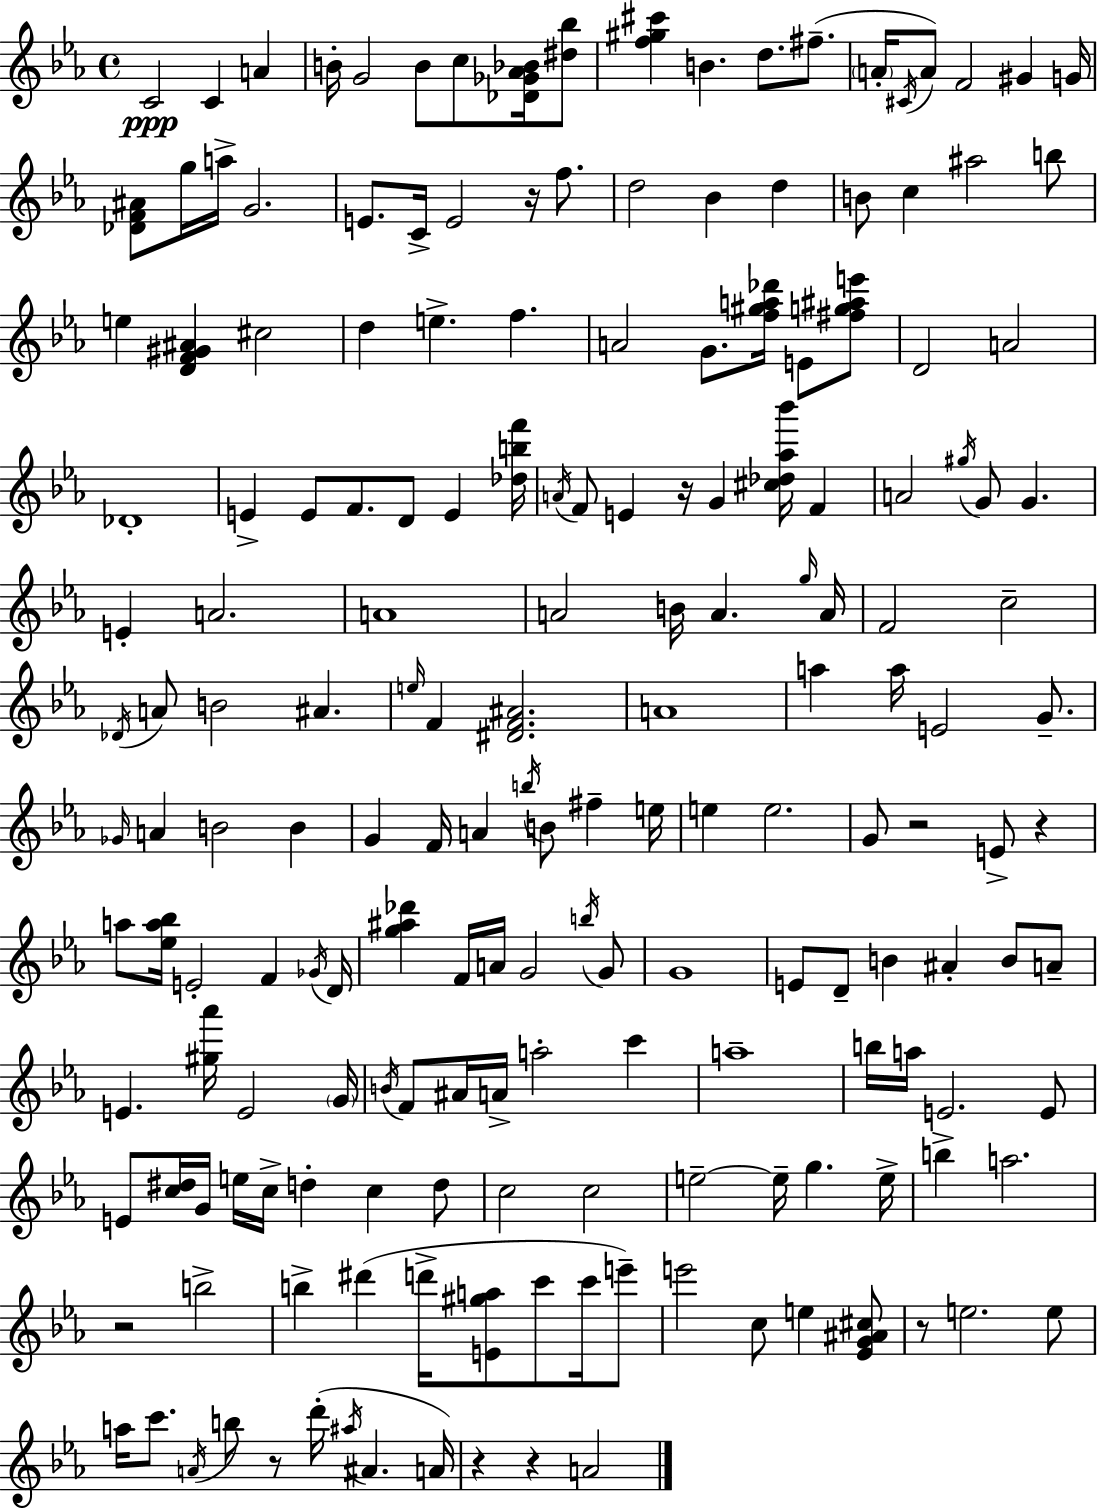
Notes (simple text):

C4/h C4/q A4/q B4/s G4/h B4/e C5/e [Db4,Gb4,Ab4,Bb4]/s [D#5,Bb5]/e [F5,G#5,C#6]/q B4/q. D5/e. F#5/e. A4/s {C#4/s} A4/e F4/h G#4/q G4/s [Db4,F4,A#4]/e G5/s A5/s G4/h. E4/e. C4/s E4/h R/s F5/e. D5/h Bb4/q D5/q B4/e C5/q A#5/h B5/e E5/q [D4,F4,G#4,A#4]/q C#5/h D5/q E5/q. F5/q. A4/h G4/e. [F5,G#5,A5,Db6]/s E4/e [F#5,G5,A#5,E6]/e D4/h A4/h Db4/w E4/q E4/e F4/e. D4/e E4/q [Db5,B5,F6]/s {A4/s} F4/e E4/q R/s G4/q [C#5,Db5,Ab5,Bb6]/s F4/q A4/h {G#5/s} G4/e G4/q. E4/q A4/h. A4/w A4/h B4/s A4/q. {G5/s} A4/s F4/h C5/h {Db4/s} A4/e B4/h A#4/q. {E5/s} F4/q [D#4,F4,A#4]/h. A4/w A5/q A5/s E4/h G4/e. {Gb4/s} A4/q B4/h B4/q G4/q F4/s A4/q {B5/s} B4/e F#5/q E5/s E5/q E5/h. G4/e R/h E4/e R/q A5/e [Eb5,A5,Bb5]/s E4/h F4/q {Gb4/s} D4/s [G5,A#5,Db6]/q F4/s A4/s G4/h {B5/s} G4/e G4/w E4/e D4/e B4/q A#4/q B4/e A4/e E4/q. [G#5,Ab6]/s E4/h G4/s {B4/s} F4/e A#4/s A4/s A5/h C6/q A5/w B5/s A5/s E4/h. E4/e E4/e [C5,D#5]/s G4/s E5/s C5/s D5/q C5/q D5/e C5/h C5/h E5/h E5/s G5/q. E5/s B5/q A5/h. R/h B5/h B5/q D#6/q D6/s [E4,G#5,A5]/e C6/e C6/s E6/e E6/h C5/e E5/q [Eb4,G4,A#4,C#5]/e R/e E5/h. E5/e A5/s C6/e. {A4/s} B5/e R/e D6/s {A#5/s} A#4/q. A4/s R/q R/q A4/h